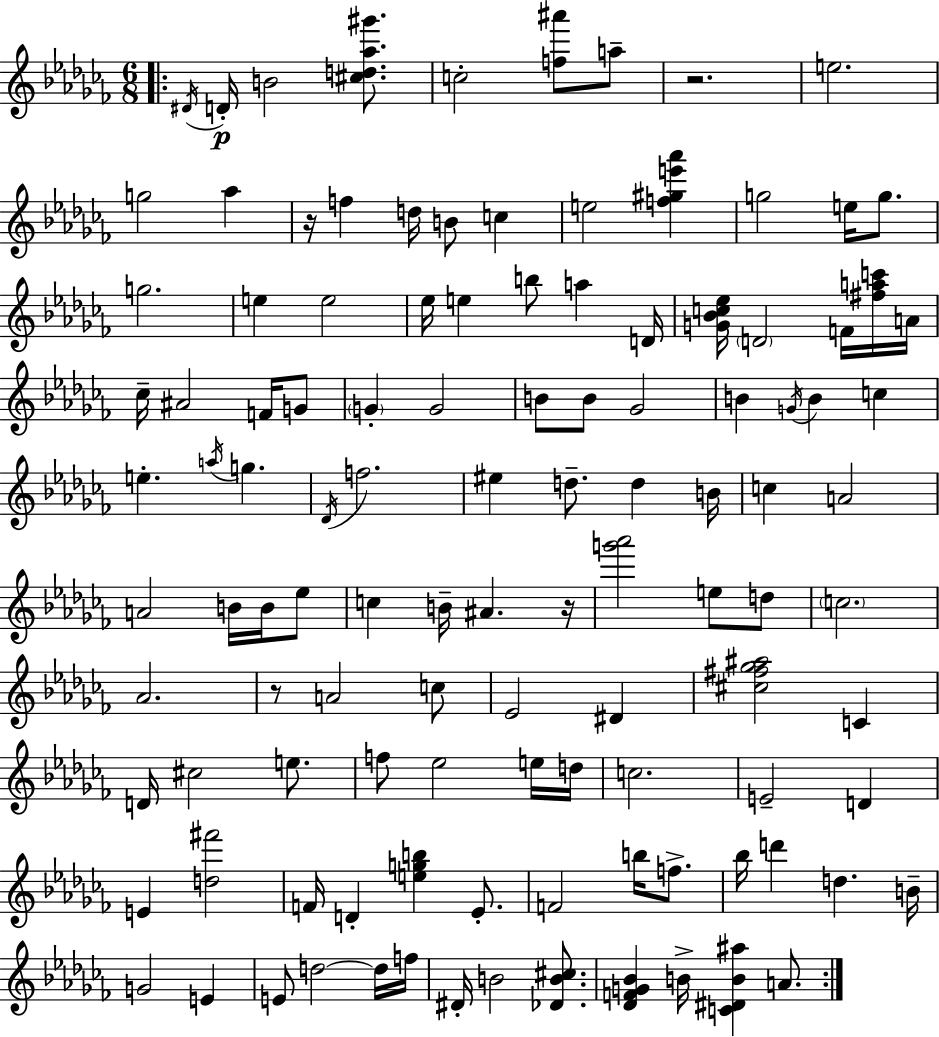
{
  \clef treble
  \numericTimeSignature
  \time 6/8
  \key aes \minor
  \repeat volta 2 { \bar ".|:" \acciaccatura { dis'16 }\p d'16-. b'2 <cis'' d'' aes'' gis'''>8. | c''2-. <f'' ais'''>8 a''8-- | r2. | e''2. | \break g''2 aes''4 | r16 f''4 d''16 b'8 c''4 | e''2 <f'' gis'' e''' aes'''>4 | g''2 e''16 g''8. | \break g''2. | e''4 e''2 | ees''16 e''4 b''8 a''4 d'16 | <g' bes' c'' ees''>16 \parenthesize d'2 f'16 <fis'' a'' c'''>16 a'16 | \break ces''16-- ais'2 f'16 g'8 | \parenthesize g'4-. g'2 | b'8 b'8 ges'2 | b'4 \acciaccatura { g'16 } b'4 c''4 | \break e''4.-. \acciaccatura { a''16 } g''4. | \acciaccatura { des'16 } f''2. | eis''4 d''8.-- d''4 b'16 | c''4 a'2 | \break a'2 b'16 b'16 ees''8 | c''4 b'16-- ais'4. r16 | <g''' aes'''>2 e''8 d''8 | \parenthesize c''2. | \break aes'2. | r8 a'2 c''8 | ees'2 dis'4 | <cis'' fis'' ges'' ais''>2 c'4 | \break d'16 cis''2 e''8. | f''8 ees''2 e''16 d''16 | c''2. | e'2-- d'4 | \break e'4 <d'' fis'''>2 | f'16 d'4-. <e'' g'' b''>4 ees'8.-. | f'2 b''16 f''8.-> | bes''16 d'''4 d''4. b'16-- | \break g'2 e'4 | e'8 d''2~ d''16 f''16 | dis'16-. b'2 <des' b' cis''>8. | <des' f' g' bes'>4 b'16-> <c' dis' b' ais''>4 a'8. | \break }
}